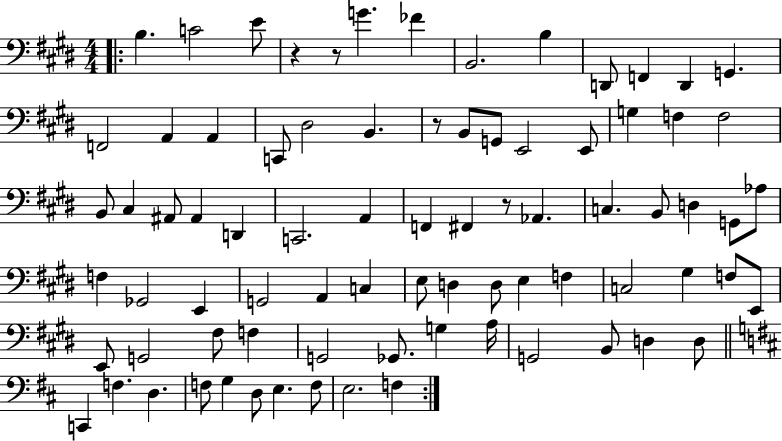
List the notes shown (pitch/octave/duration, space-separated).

B3/q. C4/h E4/e R/q R/e G4/q. Fb4/q B2/h. B3/q D2/e F2/q D2/q G2/q. F2/h A2/q A2/q C2/e D#3/h B2/q. R/e B2/e G2/e E2/h E2/e G3/q F3/q F3/h B2/e C#3/q A#2/e A#2/q D2/q C2/h. A2/q F2/q F#2/q R/e Ab2/q. C3/q. B2/e D3/q G2/e Ab3/e F3/q Gb2/h E2/q G2/h A2/q C3/q E3/e D3/q D3/e E3/q F3/q C3/h G#3/q F3/e E2/e E2/e G2/h F#3/e F3/q G2/h Gb2/e. G3/q A3/s G2/h B2/e D3/q D3/e C2/q F3/q. D3/q. F3/e G3/q D3/e E3/q. F3/e E3/h. F3/q